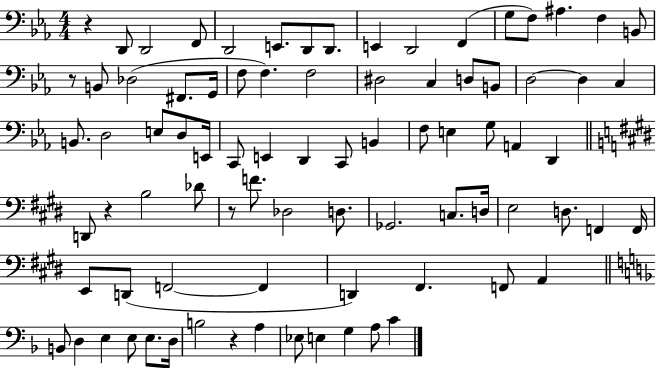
X:1
T:
M:4/4
L:1/8
K:Eb clef=bass
z2 D,, D,,4 F,, | D,,4 =E,,3/2 D,, D,,3/2 | =E,,2 D,,4 (F,,2 | G, F,) ^A,3 F,2 =B,, |
z =B,, (_D,4 ^F,,3/2 G,,/2 | F, F,3) F,4 | ^D,4 C,2 =D, =B,, | D,4- D,2 C,2 |
=B,,3/2 D,4 =E, D, =E,,/2 | C,, =E,,2 D,,2 C,, =B,,2 | F, =E,2 G, =A,,2 D,,2 ||
K:E clef=bass
=D,, z2 B,4 _D | z =F3/2 _D,4 =D,3/2 | _G,,6 =C,3/2 =D,/2 | E,4 =D,3/2 =F,,2 =F,,/2 |
E,, (=D,, =F,,4- =F,,2 | =D,,2) F,,3 =F,, A,,2 ||
K:F clef=bass
=B,, D,2 E,2 E, E,3/2 D,/2 | =B,4 z2 A,2 | _E, =E,2 G,2 A, C2 |]